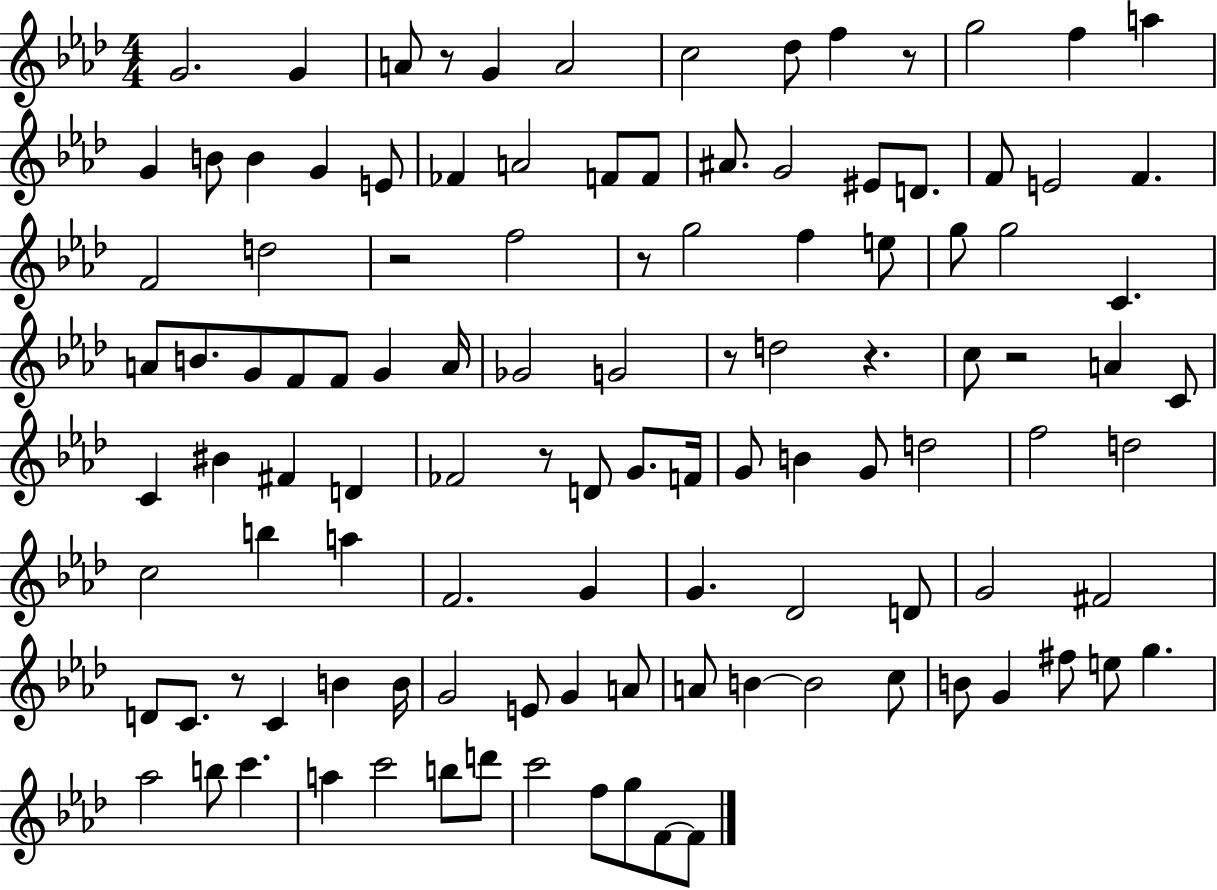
{
  \clef treble
  \numericTimeSignature
  \time 4/4
  \key aes \major
  g'2. g'4 | a'8 r8 g'4 a'2 | c''2 des''8 f''4 r8 | g''2 f''4 a''4 | \break g'4 b'8 b'4 g'4 e'8 | fes'4 a'2 f'8 f'8 | ais'8. g'2 eis'8 d'8. | f'8 e'2 f'4. | \break f'2 d''2 | r2 f''2 | r8 g''2 f''4 e''8 | g''8 g''2 c'4. | \break a'8 b'8. g'8 f'8 f'8 g'4 a'16 | ges'2 g'2 | r8 d''2 r4. | c''8 r2 a'4 c'8 | \break c'4 bis'4 fis'4 d'4 | fes'2 r8 d'8 g'8. f'16 | g'8 b'4 g'8 d''2 | f''2 d''2 | \break c''2 b''4 a''4 | f'2. g'4 | g'4. des'2 d'8 | g'2 fis'2 | \break d'8 c'8. r8 c'4 b'4 b'16 | g'2 e'8 g'4 a'8 | a'8 b'4~ b'2 c''8 | b'8 g'4 fis''8 e''8 g''4. | \break aes''2 b''8 c'''4. | a''4 c'''2 b''8 d'''8 | c'''2 f''8 g''8 f'8~ f'8 | \bar "|."
}